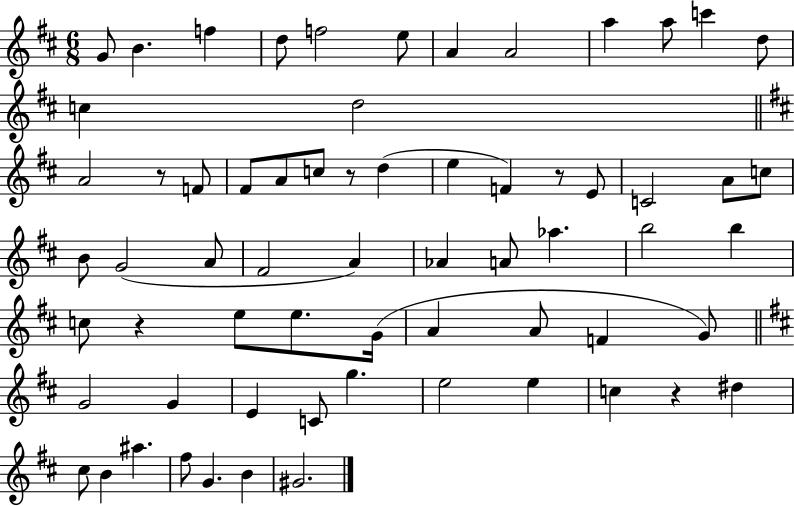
G4/e B4/q. F5/q D5/e F5/h E5/e A4/q A4/h A5/q A5/e C6/q D5/e C5/q D5/h A4/h R/e F4/e F#4/e A4/e C5/e R/e D5/q E5/q F4/q R/e E4/e C4/h A4/e C5/e B4/e G4/h A4/e F#4/h A4/q Ab4/q A4/e Ab5/q. B5/h B5/q C5/e R/q E5/e E5/e. G4/s A4/q A4/e F4/q G4/e G4/h G4/q E4/q C4/e G5/q. E5/h E5/q C5/q R/q D#5/q C#5/e B4/q A#5/q. F#5/e G4/q. B4/q G#4/h.